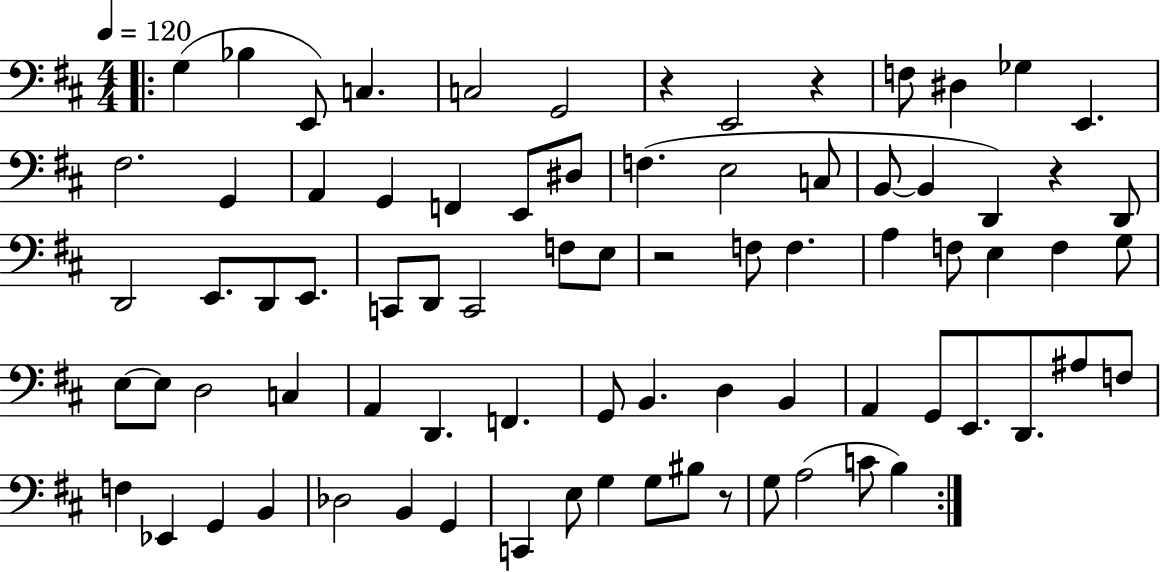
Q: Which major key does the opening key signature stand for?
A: D major